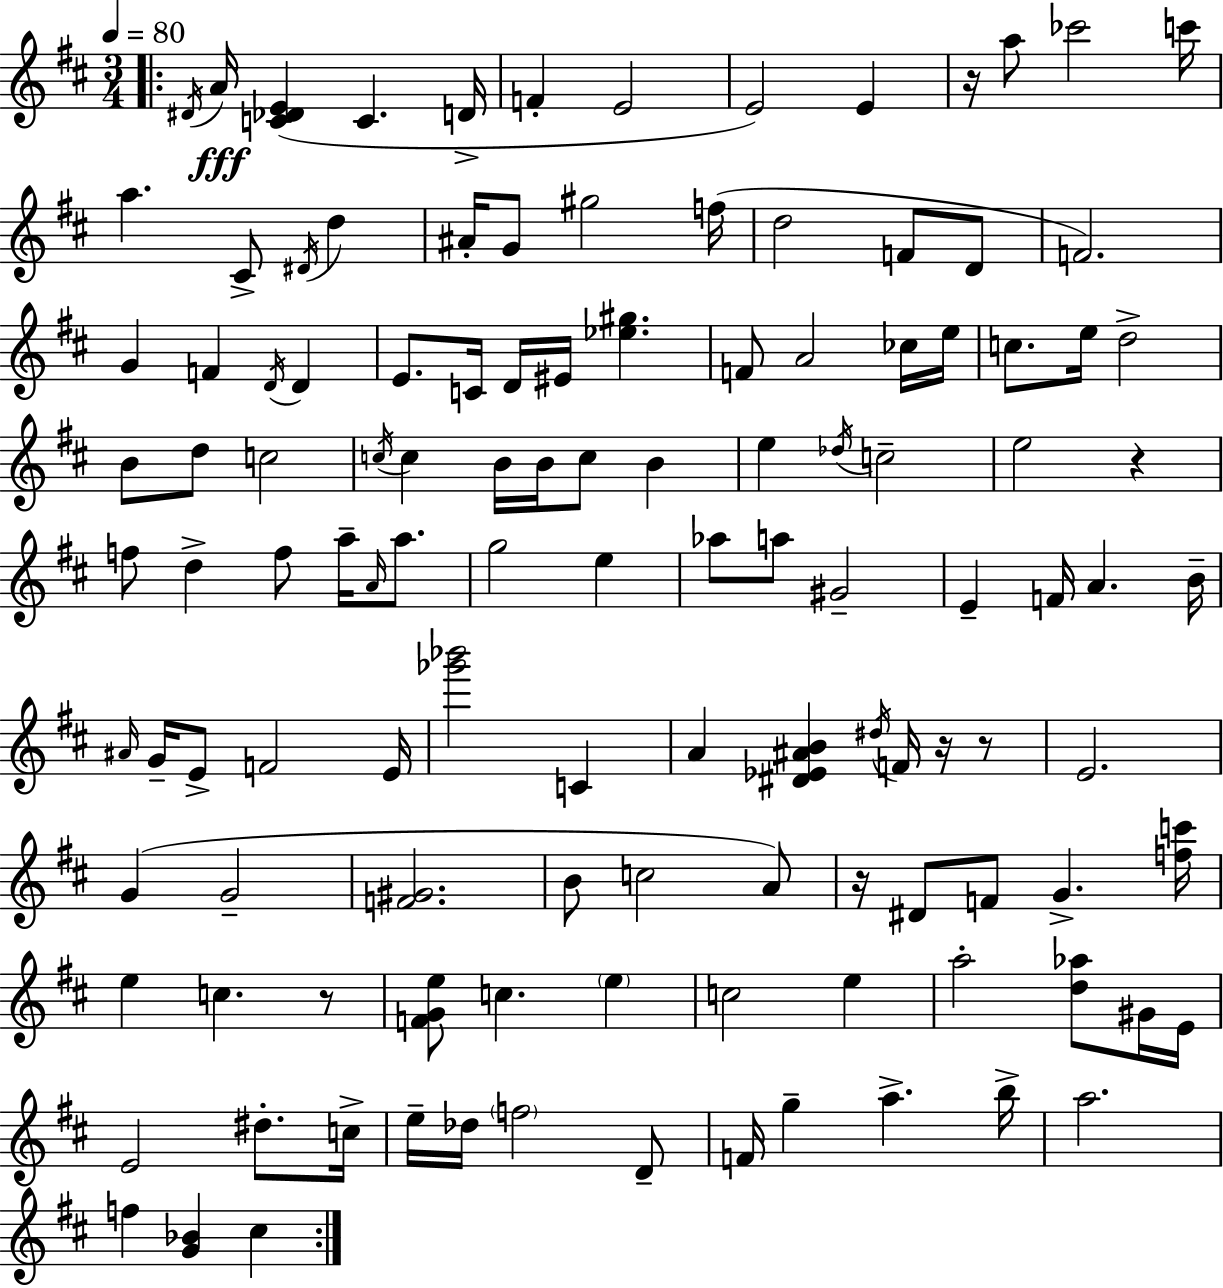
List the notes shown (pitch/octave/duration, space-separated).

{D#4/s} A4/s [C4,Db4,E4]/q C4/q. D4/s F4/q E4/h E4/h E4/q R/s A5/e Cb6/h C6/s A5/q. C#4/e {D#4/s} D5/q A#4/s G4/e G#5/h F5/s D5/h F4/e D4/e F4/h. G4/q F4/q {D4/s} D4/q E4/e. C4/s D4/s E#4/s [Eb5,G#5]/q. F4/e A4/h Cb5/s E5/s C5/e. E5/s D5/h B4/e D5/e C5/h {C5/s} C5/q B4/s B4/s C5/e B4/q E5/q {Db5/s} C5/h E5/h R/q F5/e D5/q F5/e A5/s {A4/s} A5/e. G5/h E5/q Ab5/e A5/e G#4/h E4/q F4/s A4/q. B4/s {A#4/s} G4/s E4/e F4/h E4/s [Gb6,Bb6]/h C4/q A4/q [D#4,Eb4,A#4,B4]/q {D#5/s} F4/s R/s R/e E4/h. G4/q G4/h [F4,G#4]/h. B4/e C5/h A4/e R/s D#4/e F4/e G4/q. [F5,C6]/s E5/q C5/q. R/e [F4,G4,E5]/e C5/q. E5/q C5/h E5/q A5/h [D5,Ab5]/e G#4/s E4/s E4/h D#5/e. C5/s E5/s Db5/s F5/h D4/e F4/s G5/q A5/q. B5/s A5/h. F5/q [G4,Bb4]/q C#5/q